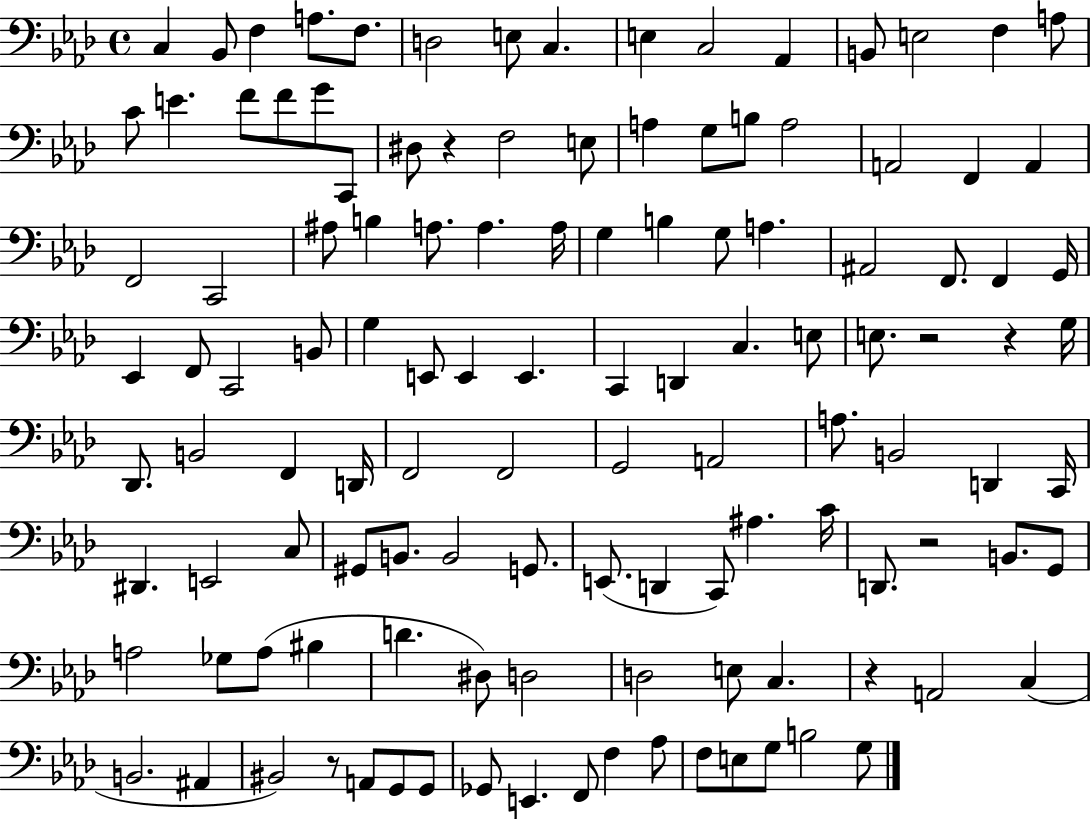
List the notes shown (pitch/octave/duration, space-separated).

C3/q Bb2/e F3/q A3/e. F3/e. D3/h E3/e C3/q. E3/q C3/h Ab2/q B2/e E3/h F3/q A3/e C4/e E4/q. F4/e F4/e G4/e C2/e D#3/e R/q F3/h E3/e A3/q G3/e B3/e A3/h A2/h F2/q A2/q F2/h C2/h A#3/e B3/q A3/e. A3/q. A3/s G3/q B3/q G3/e A3/q. A#2/h F2/e. F2/q G2/s Eb2/q F2/e C2/h B2/e G3/q E2/e E2/q E2/q. C2/q D2/q C3/q. E3/e E3/e. R/h R/q G3/s Db2/e. B2/h F2/q D2/s F2/h F2/h G2/h A2/h A3/e. B2/h D2/q C2/s D#2/q. E2/h C3/e G#2/e B2/e. B2/h G2/e. E2/e. D2/q C2/e A#3/q. C4/s D2/e. R/h B2/e. G2/e A3/h Gb3/e A3/e B#3/q D4/q. D#3/e D3/h D3/h E3/e C3/q. R/q A2/h C3/q B2/h. A#2/q B#2/h R/e A2/e G2/e G2/e Gb2/e E2/q. F2/e F3/q Ab3/e F3/e E3/e G3/e B3/h G3/e